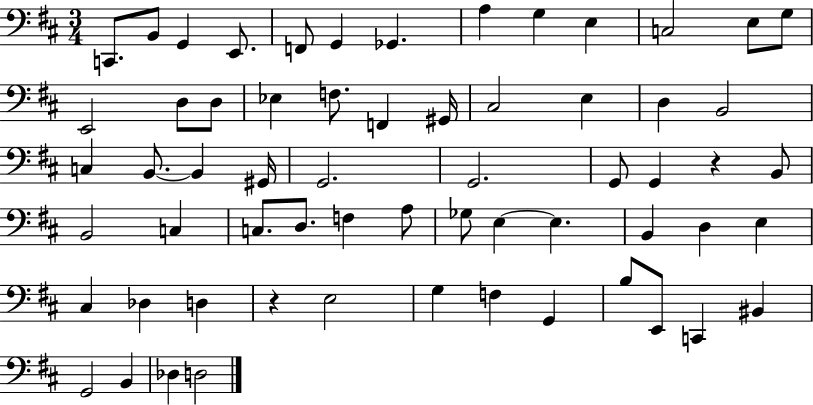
{
  \clef bass
  \numericTimeSignature
  \time 3/4
  \key d \major
  c,8. b,8 g,4 e,8. | f,8 g,4 ges,4. | a4 g4 e4 | c2 e8 g8 | \break e,2 d8 d8 | ees4 f8. f,4 gis,16 | cis2 e4 | d4 b,2 | \break c4 b,8.~ b,4 gis,16 | g,2. | g,2. | g,8 g,4 r4 b,8 | \break b,2 c4 | c8. d8. f4 a8 | ges8 e4~ e4. | b,4 d4 e4 | \break cis4 des4 d4 | r4 e2 | g4 f4 g,4 | b8 e,8 c,4 bis,4 | \break g,2 b,4 | des4 d2 | \bar "|."
}